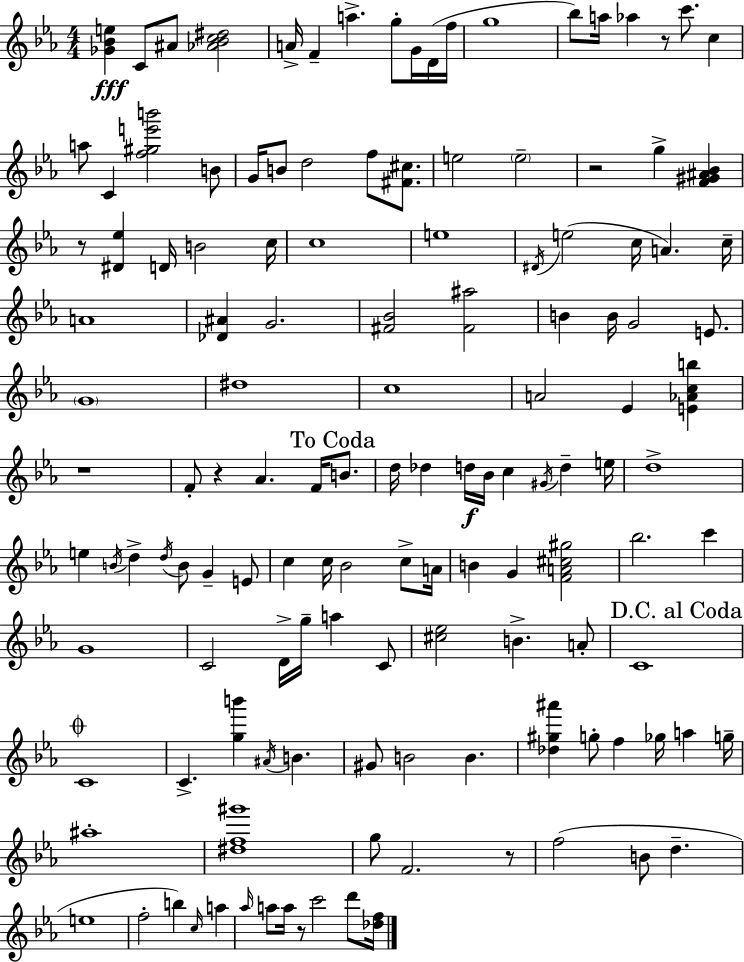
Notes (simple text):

[Gb4,Bb4,E5]/q C4/e A#4/e [Ab4,Bb4,C5,D#5]/h A4/s F4/q A5/q. G5/e G4/s D4/s F5/s G5/w Bb5/e A5/s Ab5/q R/e C6/e. C5/q A5/e C4/q [F5,G#5,E6,B6]/h B4/e G4/s B4/e D5/h F5/e [F#4,C#5]/e. E5/h E5/h R/h G5/q [F4,G#4,A#4,Bb4]/q R/e [D#4,Eb5]/q D4/s B4/h C5/s C5/w E5/w {D#4/s} E5/h C5/s A4/q. C5/s A4/w [Db4,A#4]/q G4/h. [F#4,Bb4]/h [F#4,A#5]/h B4/q B4/s G4/h E4/e. G4/w D#5/w C5/w A4/h Eb4/q [E4,Ab4,C5,B5]/q R/w F4/e R/q Ab4/q. F4/s B4/e. D5/s Db5/q D5/s Bb4/s C5/q {G#4/s} D5/q E5/s D5/w E5/q {B4/s} D5/q {D5/s} B4/e G4/q E4/e C5/q C5/s Bb4/h C5/e A4/s B4/q G4/q [F4,A4,C#5,G#5]/h Bb5/h. C6/q G4/w C4/h D4/s G5/s A5/q C4/e [C#5,Eb5]/h B4/q. A4/e C4/w C4/w C4/q. [G5,B6]/q {A#4/s} B4/q. G#4/e B4/h B4/q. [Db5,G#5,A#6]/q G5/e F5/q Gb5/s A5/q G5/s A#5/w [D#5,F5,G#6]/w G5/e F4/h. R/e F5/h B4/e D5/q. E5/w F5/h B5/q {C5/s} A5/q {Ab5/s} A5/e A5/s R/e C6/h D6/e [Db5,F5]/s